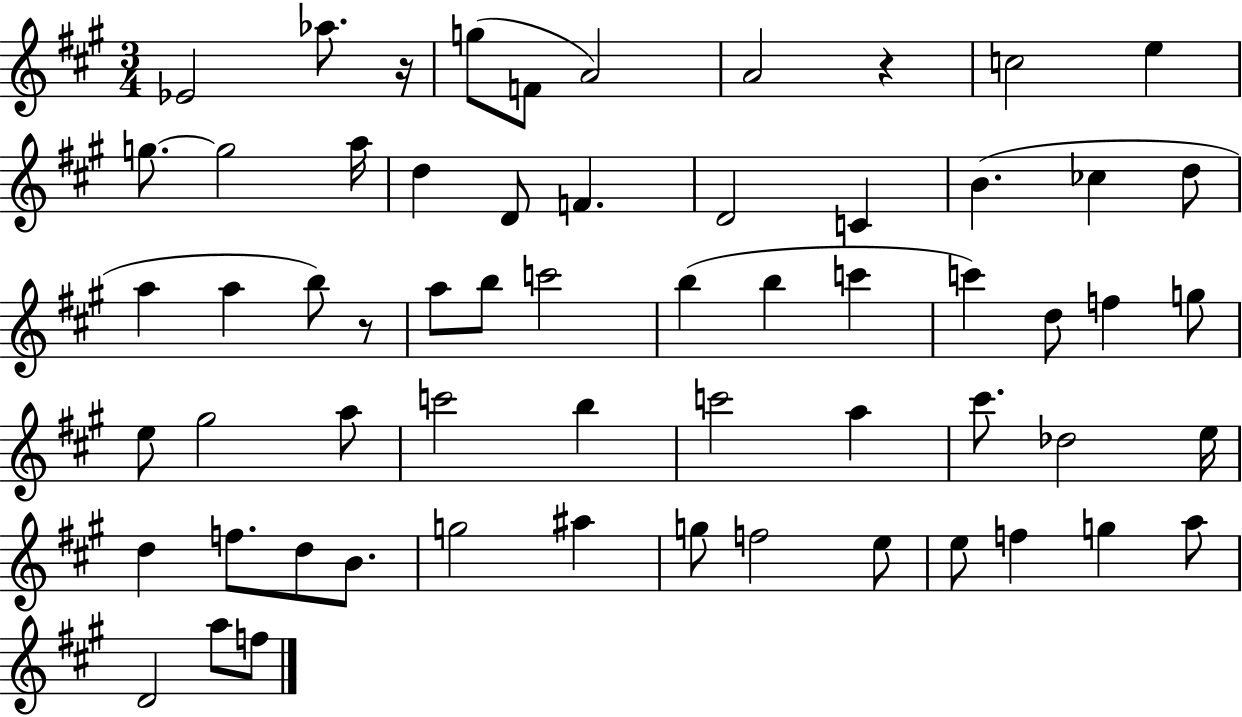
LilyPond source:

{
  \clef treble
  \numericTimeSignature
  \time 3/4
  \key a \major
  ees'2 aes''8. r16 | g''8( f'8 a'2) | a'2 r4 | c''2 e''4 | \break g''8.~ g''2 a''16 | d''4 d'8 f'4. | d'2 c'4 | b'4.( ces''4 d''8 | \break a''4 a''4 b''8) r8 | a''8 b''8 c'''2 | b''4( b''4 c'''4 | c'''4) d''8 f''4 g''8 | \break e''8 gis''2 a''8 | c'''2 b''4 | c'''2 a''4 | cis'''8. des''2 e''16 | \break d''4 f''8. d''8 b'8. | g''2 ais''4 | g''8 f''2 e''8 | e''8 f''4 g''4 a''8 | \break d'2 a''8 f''8 | \bar "|."
}